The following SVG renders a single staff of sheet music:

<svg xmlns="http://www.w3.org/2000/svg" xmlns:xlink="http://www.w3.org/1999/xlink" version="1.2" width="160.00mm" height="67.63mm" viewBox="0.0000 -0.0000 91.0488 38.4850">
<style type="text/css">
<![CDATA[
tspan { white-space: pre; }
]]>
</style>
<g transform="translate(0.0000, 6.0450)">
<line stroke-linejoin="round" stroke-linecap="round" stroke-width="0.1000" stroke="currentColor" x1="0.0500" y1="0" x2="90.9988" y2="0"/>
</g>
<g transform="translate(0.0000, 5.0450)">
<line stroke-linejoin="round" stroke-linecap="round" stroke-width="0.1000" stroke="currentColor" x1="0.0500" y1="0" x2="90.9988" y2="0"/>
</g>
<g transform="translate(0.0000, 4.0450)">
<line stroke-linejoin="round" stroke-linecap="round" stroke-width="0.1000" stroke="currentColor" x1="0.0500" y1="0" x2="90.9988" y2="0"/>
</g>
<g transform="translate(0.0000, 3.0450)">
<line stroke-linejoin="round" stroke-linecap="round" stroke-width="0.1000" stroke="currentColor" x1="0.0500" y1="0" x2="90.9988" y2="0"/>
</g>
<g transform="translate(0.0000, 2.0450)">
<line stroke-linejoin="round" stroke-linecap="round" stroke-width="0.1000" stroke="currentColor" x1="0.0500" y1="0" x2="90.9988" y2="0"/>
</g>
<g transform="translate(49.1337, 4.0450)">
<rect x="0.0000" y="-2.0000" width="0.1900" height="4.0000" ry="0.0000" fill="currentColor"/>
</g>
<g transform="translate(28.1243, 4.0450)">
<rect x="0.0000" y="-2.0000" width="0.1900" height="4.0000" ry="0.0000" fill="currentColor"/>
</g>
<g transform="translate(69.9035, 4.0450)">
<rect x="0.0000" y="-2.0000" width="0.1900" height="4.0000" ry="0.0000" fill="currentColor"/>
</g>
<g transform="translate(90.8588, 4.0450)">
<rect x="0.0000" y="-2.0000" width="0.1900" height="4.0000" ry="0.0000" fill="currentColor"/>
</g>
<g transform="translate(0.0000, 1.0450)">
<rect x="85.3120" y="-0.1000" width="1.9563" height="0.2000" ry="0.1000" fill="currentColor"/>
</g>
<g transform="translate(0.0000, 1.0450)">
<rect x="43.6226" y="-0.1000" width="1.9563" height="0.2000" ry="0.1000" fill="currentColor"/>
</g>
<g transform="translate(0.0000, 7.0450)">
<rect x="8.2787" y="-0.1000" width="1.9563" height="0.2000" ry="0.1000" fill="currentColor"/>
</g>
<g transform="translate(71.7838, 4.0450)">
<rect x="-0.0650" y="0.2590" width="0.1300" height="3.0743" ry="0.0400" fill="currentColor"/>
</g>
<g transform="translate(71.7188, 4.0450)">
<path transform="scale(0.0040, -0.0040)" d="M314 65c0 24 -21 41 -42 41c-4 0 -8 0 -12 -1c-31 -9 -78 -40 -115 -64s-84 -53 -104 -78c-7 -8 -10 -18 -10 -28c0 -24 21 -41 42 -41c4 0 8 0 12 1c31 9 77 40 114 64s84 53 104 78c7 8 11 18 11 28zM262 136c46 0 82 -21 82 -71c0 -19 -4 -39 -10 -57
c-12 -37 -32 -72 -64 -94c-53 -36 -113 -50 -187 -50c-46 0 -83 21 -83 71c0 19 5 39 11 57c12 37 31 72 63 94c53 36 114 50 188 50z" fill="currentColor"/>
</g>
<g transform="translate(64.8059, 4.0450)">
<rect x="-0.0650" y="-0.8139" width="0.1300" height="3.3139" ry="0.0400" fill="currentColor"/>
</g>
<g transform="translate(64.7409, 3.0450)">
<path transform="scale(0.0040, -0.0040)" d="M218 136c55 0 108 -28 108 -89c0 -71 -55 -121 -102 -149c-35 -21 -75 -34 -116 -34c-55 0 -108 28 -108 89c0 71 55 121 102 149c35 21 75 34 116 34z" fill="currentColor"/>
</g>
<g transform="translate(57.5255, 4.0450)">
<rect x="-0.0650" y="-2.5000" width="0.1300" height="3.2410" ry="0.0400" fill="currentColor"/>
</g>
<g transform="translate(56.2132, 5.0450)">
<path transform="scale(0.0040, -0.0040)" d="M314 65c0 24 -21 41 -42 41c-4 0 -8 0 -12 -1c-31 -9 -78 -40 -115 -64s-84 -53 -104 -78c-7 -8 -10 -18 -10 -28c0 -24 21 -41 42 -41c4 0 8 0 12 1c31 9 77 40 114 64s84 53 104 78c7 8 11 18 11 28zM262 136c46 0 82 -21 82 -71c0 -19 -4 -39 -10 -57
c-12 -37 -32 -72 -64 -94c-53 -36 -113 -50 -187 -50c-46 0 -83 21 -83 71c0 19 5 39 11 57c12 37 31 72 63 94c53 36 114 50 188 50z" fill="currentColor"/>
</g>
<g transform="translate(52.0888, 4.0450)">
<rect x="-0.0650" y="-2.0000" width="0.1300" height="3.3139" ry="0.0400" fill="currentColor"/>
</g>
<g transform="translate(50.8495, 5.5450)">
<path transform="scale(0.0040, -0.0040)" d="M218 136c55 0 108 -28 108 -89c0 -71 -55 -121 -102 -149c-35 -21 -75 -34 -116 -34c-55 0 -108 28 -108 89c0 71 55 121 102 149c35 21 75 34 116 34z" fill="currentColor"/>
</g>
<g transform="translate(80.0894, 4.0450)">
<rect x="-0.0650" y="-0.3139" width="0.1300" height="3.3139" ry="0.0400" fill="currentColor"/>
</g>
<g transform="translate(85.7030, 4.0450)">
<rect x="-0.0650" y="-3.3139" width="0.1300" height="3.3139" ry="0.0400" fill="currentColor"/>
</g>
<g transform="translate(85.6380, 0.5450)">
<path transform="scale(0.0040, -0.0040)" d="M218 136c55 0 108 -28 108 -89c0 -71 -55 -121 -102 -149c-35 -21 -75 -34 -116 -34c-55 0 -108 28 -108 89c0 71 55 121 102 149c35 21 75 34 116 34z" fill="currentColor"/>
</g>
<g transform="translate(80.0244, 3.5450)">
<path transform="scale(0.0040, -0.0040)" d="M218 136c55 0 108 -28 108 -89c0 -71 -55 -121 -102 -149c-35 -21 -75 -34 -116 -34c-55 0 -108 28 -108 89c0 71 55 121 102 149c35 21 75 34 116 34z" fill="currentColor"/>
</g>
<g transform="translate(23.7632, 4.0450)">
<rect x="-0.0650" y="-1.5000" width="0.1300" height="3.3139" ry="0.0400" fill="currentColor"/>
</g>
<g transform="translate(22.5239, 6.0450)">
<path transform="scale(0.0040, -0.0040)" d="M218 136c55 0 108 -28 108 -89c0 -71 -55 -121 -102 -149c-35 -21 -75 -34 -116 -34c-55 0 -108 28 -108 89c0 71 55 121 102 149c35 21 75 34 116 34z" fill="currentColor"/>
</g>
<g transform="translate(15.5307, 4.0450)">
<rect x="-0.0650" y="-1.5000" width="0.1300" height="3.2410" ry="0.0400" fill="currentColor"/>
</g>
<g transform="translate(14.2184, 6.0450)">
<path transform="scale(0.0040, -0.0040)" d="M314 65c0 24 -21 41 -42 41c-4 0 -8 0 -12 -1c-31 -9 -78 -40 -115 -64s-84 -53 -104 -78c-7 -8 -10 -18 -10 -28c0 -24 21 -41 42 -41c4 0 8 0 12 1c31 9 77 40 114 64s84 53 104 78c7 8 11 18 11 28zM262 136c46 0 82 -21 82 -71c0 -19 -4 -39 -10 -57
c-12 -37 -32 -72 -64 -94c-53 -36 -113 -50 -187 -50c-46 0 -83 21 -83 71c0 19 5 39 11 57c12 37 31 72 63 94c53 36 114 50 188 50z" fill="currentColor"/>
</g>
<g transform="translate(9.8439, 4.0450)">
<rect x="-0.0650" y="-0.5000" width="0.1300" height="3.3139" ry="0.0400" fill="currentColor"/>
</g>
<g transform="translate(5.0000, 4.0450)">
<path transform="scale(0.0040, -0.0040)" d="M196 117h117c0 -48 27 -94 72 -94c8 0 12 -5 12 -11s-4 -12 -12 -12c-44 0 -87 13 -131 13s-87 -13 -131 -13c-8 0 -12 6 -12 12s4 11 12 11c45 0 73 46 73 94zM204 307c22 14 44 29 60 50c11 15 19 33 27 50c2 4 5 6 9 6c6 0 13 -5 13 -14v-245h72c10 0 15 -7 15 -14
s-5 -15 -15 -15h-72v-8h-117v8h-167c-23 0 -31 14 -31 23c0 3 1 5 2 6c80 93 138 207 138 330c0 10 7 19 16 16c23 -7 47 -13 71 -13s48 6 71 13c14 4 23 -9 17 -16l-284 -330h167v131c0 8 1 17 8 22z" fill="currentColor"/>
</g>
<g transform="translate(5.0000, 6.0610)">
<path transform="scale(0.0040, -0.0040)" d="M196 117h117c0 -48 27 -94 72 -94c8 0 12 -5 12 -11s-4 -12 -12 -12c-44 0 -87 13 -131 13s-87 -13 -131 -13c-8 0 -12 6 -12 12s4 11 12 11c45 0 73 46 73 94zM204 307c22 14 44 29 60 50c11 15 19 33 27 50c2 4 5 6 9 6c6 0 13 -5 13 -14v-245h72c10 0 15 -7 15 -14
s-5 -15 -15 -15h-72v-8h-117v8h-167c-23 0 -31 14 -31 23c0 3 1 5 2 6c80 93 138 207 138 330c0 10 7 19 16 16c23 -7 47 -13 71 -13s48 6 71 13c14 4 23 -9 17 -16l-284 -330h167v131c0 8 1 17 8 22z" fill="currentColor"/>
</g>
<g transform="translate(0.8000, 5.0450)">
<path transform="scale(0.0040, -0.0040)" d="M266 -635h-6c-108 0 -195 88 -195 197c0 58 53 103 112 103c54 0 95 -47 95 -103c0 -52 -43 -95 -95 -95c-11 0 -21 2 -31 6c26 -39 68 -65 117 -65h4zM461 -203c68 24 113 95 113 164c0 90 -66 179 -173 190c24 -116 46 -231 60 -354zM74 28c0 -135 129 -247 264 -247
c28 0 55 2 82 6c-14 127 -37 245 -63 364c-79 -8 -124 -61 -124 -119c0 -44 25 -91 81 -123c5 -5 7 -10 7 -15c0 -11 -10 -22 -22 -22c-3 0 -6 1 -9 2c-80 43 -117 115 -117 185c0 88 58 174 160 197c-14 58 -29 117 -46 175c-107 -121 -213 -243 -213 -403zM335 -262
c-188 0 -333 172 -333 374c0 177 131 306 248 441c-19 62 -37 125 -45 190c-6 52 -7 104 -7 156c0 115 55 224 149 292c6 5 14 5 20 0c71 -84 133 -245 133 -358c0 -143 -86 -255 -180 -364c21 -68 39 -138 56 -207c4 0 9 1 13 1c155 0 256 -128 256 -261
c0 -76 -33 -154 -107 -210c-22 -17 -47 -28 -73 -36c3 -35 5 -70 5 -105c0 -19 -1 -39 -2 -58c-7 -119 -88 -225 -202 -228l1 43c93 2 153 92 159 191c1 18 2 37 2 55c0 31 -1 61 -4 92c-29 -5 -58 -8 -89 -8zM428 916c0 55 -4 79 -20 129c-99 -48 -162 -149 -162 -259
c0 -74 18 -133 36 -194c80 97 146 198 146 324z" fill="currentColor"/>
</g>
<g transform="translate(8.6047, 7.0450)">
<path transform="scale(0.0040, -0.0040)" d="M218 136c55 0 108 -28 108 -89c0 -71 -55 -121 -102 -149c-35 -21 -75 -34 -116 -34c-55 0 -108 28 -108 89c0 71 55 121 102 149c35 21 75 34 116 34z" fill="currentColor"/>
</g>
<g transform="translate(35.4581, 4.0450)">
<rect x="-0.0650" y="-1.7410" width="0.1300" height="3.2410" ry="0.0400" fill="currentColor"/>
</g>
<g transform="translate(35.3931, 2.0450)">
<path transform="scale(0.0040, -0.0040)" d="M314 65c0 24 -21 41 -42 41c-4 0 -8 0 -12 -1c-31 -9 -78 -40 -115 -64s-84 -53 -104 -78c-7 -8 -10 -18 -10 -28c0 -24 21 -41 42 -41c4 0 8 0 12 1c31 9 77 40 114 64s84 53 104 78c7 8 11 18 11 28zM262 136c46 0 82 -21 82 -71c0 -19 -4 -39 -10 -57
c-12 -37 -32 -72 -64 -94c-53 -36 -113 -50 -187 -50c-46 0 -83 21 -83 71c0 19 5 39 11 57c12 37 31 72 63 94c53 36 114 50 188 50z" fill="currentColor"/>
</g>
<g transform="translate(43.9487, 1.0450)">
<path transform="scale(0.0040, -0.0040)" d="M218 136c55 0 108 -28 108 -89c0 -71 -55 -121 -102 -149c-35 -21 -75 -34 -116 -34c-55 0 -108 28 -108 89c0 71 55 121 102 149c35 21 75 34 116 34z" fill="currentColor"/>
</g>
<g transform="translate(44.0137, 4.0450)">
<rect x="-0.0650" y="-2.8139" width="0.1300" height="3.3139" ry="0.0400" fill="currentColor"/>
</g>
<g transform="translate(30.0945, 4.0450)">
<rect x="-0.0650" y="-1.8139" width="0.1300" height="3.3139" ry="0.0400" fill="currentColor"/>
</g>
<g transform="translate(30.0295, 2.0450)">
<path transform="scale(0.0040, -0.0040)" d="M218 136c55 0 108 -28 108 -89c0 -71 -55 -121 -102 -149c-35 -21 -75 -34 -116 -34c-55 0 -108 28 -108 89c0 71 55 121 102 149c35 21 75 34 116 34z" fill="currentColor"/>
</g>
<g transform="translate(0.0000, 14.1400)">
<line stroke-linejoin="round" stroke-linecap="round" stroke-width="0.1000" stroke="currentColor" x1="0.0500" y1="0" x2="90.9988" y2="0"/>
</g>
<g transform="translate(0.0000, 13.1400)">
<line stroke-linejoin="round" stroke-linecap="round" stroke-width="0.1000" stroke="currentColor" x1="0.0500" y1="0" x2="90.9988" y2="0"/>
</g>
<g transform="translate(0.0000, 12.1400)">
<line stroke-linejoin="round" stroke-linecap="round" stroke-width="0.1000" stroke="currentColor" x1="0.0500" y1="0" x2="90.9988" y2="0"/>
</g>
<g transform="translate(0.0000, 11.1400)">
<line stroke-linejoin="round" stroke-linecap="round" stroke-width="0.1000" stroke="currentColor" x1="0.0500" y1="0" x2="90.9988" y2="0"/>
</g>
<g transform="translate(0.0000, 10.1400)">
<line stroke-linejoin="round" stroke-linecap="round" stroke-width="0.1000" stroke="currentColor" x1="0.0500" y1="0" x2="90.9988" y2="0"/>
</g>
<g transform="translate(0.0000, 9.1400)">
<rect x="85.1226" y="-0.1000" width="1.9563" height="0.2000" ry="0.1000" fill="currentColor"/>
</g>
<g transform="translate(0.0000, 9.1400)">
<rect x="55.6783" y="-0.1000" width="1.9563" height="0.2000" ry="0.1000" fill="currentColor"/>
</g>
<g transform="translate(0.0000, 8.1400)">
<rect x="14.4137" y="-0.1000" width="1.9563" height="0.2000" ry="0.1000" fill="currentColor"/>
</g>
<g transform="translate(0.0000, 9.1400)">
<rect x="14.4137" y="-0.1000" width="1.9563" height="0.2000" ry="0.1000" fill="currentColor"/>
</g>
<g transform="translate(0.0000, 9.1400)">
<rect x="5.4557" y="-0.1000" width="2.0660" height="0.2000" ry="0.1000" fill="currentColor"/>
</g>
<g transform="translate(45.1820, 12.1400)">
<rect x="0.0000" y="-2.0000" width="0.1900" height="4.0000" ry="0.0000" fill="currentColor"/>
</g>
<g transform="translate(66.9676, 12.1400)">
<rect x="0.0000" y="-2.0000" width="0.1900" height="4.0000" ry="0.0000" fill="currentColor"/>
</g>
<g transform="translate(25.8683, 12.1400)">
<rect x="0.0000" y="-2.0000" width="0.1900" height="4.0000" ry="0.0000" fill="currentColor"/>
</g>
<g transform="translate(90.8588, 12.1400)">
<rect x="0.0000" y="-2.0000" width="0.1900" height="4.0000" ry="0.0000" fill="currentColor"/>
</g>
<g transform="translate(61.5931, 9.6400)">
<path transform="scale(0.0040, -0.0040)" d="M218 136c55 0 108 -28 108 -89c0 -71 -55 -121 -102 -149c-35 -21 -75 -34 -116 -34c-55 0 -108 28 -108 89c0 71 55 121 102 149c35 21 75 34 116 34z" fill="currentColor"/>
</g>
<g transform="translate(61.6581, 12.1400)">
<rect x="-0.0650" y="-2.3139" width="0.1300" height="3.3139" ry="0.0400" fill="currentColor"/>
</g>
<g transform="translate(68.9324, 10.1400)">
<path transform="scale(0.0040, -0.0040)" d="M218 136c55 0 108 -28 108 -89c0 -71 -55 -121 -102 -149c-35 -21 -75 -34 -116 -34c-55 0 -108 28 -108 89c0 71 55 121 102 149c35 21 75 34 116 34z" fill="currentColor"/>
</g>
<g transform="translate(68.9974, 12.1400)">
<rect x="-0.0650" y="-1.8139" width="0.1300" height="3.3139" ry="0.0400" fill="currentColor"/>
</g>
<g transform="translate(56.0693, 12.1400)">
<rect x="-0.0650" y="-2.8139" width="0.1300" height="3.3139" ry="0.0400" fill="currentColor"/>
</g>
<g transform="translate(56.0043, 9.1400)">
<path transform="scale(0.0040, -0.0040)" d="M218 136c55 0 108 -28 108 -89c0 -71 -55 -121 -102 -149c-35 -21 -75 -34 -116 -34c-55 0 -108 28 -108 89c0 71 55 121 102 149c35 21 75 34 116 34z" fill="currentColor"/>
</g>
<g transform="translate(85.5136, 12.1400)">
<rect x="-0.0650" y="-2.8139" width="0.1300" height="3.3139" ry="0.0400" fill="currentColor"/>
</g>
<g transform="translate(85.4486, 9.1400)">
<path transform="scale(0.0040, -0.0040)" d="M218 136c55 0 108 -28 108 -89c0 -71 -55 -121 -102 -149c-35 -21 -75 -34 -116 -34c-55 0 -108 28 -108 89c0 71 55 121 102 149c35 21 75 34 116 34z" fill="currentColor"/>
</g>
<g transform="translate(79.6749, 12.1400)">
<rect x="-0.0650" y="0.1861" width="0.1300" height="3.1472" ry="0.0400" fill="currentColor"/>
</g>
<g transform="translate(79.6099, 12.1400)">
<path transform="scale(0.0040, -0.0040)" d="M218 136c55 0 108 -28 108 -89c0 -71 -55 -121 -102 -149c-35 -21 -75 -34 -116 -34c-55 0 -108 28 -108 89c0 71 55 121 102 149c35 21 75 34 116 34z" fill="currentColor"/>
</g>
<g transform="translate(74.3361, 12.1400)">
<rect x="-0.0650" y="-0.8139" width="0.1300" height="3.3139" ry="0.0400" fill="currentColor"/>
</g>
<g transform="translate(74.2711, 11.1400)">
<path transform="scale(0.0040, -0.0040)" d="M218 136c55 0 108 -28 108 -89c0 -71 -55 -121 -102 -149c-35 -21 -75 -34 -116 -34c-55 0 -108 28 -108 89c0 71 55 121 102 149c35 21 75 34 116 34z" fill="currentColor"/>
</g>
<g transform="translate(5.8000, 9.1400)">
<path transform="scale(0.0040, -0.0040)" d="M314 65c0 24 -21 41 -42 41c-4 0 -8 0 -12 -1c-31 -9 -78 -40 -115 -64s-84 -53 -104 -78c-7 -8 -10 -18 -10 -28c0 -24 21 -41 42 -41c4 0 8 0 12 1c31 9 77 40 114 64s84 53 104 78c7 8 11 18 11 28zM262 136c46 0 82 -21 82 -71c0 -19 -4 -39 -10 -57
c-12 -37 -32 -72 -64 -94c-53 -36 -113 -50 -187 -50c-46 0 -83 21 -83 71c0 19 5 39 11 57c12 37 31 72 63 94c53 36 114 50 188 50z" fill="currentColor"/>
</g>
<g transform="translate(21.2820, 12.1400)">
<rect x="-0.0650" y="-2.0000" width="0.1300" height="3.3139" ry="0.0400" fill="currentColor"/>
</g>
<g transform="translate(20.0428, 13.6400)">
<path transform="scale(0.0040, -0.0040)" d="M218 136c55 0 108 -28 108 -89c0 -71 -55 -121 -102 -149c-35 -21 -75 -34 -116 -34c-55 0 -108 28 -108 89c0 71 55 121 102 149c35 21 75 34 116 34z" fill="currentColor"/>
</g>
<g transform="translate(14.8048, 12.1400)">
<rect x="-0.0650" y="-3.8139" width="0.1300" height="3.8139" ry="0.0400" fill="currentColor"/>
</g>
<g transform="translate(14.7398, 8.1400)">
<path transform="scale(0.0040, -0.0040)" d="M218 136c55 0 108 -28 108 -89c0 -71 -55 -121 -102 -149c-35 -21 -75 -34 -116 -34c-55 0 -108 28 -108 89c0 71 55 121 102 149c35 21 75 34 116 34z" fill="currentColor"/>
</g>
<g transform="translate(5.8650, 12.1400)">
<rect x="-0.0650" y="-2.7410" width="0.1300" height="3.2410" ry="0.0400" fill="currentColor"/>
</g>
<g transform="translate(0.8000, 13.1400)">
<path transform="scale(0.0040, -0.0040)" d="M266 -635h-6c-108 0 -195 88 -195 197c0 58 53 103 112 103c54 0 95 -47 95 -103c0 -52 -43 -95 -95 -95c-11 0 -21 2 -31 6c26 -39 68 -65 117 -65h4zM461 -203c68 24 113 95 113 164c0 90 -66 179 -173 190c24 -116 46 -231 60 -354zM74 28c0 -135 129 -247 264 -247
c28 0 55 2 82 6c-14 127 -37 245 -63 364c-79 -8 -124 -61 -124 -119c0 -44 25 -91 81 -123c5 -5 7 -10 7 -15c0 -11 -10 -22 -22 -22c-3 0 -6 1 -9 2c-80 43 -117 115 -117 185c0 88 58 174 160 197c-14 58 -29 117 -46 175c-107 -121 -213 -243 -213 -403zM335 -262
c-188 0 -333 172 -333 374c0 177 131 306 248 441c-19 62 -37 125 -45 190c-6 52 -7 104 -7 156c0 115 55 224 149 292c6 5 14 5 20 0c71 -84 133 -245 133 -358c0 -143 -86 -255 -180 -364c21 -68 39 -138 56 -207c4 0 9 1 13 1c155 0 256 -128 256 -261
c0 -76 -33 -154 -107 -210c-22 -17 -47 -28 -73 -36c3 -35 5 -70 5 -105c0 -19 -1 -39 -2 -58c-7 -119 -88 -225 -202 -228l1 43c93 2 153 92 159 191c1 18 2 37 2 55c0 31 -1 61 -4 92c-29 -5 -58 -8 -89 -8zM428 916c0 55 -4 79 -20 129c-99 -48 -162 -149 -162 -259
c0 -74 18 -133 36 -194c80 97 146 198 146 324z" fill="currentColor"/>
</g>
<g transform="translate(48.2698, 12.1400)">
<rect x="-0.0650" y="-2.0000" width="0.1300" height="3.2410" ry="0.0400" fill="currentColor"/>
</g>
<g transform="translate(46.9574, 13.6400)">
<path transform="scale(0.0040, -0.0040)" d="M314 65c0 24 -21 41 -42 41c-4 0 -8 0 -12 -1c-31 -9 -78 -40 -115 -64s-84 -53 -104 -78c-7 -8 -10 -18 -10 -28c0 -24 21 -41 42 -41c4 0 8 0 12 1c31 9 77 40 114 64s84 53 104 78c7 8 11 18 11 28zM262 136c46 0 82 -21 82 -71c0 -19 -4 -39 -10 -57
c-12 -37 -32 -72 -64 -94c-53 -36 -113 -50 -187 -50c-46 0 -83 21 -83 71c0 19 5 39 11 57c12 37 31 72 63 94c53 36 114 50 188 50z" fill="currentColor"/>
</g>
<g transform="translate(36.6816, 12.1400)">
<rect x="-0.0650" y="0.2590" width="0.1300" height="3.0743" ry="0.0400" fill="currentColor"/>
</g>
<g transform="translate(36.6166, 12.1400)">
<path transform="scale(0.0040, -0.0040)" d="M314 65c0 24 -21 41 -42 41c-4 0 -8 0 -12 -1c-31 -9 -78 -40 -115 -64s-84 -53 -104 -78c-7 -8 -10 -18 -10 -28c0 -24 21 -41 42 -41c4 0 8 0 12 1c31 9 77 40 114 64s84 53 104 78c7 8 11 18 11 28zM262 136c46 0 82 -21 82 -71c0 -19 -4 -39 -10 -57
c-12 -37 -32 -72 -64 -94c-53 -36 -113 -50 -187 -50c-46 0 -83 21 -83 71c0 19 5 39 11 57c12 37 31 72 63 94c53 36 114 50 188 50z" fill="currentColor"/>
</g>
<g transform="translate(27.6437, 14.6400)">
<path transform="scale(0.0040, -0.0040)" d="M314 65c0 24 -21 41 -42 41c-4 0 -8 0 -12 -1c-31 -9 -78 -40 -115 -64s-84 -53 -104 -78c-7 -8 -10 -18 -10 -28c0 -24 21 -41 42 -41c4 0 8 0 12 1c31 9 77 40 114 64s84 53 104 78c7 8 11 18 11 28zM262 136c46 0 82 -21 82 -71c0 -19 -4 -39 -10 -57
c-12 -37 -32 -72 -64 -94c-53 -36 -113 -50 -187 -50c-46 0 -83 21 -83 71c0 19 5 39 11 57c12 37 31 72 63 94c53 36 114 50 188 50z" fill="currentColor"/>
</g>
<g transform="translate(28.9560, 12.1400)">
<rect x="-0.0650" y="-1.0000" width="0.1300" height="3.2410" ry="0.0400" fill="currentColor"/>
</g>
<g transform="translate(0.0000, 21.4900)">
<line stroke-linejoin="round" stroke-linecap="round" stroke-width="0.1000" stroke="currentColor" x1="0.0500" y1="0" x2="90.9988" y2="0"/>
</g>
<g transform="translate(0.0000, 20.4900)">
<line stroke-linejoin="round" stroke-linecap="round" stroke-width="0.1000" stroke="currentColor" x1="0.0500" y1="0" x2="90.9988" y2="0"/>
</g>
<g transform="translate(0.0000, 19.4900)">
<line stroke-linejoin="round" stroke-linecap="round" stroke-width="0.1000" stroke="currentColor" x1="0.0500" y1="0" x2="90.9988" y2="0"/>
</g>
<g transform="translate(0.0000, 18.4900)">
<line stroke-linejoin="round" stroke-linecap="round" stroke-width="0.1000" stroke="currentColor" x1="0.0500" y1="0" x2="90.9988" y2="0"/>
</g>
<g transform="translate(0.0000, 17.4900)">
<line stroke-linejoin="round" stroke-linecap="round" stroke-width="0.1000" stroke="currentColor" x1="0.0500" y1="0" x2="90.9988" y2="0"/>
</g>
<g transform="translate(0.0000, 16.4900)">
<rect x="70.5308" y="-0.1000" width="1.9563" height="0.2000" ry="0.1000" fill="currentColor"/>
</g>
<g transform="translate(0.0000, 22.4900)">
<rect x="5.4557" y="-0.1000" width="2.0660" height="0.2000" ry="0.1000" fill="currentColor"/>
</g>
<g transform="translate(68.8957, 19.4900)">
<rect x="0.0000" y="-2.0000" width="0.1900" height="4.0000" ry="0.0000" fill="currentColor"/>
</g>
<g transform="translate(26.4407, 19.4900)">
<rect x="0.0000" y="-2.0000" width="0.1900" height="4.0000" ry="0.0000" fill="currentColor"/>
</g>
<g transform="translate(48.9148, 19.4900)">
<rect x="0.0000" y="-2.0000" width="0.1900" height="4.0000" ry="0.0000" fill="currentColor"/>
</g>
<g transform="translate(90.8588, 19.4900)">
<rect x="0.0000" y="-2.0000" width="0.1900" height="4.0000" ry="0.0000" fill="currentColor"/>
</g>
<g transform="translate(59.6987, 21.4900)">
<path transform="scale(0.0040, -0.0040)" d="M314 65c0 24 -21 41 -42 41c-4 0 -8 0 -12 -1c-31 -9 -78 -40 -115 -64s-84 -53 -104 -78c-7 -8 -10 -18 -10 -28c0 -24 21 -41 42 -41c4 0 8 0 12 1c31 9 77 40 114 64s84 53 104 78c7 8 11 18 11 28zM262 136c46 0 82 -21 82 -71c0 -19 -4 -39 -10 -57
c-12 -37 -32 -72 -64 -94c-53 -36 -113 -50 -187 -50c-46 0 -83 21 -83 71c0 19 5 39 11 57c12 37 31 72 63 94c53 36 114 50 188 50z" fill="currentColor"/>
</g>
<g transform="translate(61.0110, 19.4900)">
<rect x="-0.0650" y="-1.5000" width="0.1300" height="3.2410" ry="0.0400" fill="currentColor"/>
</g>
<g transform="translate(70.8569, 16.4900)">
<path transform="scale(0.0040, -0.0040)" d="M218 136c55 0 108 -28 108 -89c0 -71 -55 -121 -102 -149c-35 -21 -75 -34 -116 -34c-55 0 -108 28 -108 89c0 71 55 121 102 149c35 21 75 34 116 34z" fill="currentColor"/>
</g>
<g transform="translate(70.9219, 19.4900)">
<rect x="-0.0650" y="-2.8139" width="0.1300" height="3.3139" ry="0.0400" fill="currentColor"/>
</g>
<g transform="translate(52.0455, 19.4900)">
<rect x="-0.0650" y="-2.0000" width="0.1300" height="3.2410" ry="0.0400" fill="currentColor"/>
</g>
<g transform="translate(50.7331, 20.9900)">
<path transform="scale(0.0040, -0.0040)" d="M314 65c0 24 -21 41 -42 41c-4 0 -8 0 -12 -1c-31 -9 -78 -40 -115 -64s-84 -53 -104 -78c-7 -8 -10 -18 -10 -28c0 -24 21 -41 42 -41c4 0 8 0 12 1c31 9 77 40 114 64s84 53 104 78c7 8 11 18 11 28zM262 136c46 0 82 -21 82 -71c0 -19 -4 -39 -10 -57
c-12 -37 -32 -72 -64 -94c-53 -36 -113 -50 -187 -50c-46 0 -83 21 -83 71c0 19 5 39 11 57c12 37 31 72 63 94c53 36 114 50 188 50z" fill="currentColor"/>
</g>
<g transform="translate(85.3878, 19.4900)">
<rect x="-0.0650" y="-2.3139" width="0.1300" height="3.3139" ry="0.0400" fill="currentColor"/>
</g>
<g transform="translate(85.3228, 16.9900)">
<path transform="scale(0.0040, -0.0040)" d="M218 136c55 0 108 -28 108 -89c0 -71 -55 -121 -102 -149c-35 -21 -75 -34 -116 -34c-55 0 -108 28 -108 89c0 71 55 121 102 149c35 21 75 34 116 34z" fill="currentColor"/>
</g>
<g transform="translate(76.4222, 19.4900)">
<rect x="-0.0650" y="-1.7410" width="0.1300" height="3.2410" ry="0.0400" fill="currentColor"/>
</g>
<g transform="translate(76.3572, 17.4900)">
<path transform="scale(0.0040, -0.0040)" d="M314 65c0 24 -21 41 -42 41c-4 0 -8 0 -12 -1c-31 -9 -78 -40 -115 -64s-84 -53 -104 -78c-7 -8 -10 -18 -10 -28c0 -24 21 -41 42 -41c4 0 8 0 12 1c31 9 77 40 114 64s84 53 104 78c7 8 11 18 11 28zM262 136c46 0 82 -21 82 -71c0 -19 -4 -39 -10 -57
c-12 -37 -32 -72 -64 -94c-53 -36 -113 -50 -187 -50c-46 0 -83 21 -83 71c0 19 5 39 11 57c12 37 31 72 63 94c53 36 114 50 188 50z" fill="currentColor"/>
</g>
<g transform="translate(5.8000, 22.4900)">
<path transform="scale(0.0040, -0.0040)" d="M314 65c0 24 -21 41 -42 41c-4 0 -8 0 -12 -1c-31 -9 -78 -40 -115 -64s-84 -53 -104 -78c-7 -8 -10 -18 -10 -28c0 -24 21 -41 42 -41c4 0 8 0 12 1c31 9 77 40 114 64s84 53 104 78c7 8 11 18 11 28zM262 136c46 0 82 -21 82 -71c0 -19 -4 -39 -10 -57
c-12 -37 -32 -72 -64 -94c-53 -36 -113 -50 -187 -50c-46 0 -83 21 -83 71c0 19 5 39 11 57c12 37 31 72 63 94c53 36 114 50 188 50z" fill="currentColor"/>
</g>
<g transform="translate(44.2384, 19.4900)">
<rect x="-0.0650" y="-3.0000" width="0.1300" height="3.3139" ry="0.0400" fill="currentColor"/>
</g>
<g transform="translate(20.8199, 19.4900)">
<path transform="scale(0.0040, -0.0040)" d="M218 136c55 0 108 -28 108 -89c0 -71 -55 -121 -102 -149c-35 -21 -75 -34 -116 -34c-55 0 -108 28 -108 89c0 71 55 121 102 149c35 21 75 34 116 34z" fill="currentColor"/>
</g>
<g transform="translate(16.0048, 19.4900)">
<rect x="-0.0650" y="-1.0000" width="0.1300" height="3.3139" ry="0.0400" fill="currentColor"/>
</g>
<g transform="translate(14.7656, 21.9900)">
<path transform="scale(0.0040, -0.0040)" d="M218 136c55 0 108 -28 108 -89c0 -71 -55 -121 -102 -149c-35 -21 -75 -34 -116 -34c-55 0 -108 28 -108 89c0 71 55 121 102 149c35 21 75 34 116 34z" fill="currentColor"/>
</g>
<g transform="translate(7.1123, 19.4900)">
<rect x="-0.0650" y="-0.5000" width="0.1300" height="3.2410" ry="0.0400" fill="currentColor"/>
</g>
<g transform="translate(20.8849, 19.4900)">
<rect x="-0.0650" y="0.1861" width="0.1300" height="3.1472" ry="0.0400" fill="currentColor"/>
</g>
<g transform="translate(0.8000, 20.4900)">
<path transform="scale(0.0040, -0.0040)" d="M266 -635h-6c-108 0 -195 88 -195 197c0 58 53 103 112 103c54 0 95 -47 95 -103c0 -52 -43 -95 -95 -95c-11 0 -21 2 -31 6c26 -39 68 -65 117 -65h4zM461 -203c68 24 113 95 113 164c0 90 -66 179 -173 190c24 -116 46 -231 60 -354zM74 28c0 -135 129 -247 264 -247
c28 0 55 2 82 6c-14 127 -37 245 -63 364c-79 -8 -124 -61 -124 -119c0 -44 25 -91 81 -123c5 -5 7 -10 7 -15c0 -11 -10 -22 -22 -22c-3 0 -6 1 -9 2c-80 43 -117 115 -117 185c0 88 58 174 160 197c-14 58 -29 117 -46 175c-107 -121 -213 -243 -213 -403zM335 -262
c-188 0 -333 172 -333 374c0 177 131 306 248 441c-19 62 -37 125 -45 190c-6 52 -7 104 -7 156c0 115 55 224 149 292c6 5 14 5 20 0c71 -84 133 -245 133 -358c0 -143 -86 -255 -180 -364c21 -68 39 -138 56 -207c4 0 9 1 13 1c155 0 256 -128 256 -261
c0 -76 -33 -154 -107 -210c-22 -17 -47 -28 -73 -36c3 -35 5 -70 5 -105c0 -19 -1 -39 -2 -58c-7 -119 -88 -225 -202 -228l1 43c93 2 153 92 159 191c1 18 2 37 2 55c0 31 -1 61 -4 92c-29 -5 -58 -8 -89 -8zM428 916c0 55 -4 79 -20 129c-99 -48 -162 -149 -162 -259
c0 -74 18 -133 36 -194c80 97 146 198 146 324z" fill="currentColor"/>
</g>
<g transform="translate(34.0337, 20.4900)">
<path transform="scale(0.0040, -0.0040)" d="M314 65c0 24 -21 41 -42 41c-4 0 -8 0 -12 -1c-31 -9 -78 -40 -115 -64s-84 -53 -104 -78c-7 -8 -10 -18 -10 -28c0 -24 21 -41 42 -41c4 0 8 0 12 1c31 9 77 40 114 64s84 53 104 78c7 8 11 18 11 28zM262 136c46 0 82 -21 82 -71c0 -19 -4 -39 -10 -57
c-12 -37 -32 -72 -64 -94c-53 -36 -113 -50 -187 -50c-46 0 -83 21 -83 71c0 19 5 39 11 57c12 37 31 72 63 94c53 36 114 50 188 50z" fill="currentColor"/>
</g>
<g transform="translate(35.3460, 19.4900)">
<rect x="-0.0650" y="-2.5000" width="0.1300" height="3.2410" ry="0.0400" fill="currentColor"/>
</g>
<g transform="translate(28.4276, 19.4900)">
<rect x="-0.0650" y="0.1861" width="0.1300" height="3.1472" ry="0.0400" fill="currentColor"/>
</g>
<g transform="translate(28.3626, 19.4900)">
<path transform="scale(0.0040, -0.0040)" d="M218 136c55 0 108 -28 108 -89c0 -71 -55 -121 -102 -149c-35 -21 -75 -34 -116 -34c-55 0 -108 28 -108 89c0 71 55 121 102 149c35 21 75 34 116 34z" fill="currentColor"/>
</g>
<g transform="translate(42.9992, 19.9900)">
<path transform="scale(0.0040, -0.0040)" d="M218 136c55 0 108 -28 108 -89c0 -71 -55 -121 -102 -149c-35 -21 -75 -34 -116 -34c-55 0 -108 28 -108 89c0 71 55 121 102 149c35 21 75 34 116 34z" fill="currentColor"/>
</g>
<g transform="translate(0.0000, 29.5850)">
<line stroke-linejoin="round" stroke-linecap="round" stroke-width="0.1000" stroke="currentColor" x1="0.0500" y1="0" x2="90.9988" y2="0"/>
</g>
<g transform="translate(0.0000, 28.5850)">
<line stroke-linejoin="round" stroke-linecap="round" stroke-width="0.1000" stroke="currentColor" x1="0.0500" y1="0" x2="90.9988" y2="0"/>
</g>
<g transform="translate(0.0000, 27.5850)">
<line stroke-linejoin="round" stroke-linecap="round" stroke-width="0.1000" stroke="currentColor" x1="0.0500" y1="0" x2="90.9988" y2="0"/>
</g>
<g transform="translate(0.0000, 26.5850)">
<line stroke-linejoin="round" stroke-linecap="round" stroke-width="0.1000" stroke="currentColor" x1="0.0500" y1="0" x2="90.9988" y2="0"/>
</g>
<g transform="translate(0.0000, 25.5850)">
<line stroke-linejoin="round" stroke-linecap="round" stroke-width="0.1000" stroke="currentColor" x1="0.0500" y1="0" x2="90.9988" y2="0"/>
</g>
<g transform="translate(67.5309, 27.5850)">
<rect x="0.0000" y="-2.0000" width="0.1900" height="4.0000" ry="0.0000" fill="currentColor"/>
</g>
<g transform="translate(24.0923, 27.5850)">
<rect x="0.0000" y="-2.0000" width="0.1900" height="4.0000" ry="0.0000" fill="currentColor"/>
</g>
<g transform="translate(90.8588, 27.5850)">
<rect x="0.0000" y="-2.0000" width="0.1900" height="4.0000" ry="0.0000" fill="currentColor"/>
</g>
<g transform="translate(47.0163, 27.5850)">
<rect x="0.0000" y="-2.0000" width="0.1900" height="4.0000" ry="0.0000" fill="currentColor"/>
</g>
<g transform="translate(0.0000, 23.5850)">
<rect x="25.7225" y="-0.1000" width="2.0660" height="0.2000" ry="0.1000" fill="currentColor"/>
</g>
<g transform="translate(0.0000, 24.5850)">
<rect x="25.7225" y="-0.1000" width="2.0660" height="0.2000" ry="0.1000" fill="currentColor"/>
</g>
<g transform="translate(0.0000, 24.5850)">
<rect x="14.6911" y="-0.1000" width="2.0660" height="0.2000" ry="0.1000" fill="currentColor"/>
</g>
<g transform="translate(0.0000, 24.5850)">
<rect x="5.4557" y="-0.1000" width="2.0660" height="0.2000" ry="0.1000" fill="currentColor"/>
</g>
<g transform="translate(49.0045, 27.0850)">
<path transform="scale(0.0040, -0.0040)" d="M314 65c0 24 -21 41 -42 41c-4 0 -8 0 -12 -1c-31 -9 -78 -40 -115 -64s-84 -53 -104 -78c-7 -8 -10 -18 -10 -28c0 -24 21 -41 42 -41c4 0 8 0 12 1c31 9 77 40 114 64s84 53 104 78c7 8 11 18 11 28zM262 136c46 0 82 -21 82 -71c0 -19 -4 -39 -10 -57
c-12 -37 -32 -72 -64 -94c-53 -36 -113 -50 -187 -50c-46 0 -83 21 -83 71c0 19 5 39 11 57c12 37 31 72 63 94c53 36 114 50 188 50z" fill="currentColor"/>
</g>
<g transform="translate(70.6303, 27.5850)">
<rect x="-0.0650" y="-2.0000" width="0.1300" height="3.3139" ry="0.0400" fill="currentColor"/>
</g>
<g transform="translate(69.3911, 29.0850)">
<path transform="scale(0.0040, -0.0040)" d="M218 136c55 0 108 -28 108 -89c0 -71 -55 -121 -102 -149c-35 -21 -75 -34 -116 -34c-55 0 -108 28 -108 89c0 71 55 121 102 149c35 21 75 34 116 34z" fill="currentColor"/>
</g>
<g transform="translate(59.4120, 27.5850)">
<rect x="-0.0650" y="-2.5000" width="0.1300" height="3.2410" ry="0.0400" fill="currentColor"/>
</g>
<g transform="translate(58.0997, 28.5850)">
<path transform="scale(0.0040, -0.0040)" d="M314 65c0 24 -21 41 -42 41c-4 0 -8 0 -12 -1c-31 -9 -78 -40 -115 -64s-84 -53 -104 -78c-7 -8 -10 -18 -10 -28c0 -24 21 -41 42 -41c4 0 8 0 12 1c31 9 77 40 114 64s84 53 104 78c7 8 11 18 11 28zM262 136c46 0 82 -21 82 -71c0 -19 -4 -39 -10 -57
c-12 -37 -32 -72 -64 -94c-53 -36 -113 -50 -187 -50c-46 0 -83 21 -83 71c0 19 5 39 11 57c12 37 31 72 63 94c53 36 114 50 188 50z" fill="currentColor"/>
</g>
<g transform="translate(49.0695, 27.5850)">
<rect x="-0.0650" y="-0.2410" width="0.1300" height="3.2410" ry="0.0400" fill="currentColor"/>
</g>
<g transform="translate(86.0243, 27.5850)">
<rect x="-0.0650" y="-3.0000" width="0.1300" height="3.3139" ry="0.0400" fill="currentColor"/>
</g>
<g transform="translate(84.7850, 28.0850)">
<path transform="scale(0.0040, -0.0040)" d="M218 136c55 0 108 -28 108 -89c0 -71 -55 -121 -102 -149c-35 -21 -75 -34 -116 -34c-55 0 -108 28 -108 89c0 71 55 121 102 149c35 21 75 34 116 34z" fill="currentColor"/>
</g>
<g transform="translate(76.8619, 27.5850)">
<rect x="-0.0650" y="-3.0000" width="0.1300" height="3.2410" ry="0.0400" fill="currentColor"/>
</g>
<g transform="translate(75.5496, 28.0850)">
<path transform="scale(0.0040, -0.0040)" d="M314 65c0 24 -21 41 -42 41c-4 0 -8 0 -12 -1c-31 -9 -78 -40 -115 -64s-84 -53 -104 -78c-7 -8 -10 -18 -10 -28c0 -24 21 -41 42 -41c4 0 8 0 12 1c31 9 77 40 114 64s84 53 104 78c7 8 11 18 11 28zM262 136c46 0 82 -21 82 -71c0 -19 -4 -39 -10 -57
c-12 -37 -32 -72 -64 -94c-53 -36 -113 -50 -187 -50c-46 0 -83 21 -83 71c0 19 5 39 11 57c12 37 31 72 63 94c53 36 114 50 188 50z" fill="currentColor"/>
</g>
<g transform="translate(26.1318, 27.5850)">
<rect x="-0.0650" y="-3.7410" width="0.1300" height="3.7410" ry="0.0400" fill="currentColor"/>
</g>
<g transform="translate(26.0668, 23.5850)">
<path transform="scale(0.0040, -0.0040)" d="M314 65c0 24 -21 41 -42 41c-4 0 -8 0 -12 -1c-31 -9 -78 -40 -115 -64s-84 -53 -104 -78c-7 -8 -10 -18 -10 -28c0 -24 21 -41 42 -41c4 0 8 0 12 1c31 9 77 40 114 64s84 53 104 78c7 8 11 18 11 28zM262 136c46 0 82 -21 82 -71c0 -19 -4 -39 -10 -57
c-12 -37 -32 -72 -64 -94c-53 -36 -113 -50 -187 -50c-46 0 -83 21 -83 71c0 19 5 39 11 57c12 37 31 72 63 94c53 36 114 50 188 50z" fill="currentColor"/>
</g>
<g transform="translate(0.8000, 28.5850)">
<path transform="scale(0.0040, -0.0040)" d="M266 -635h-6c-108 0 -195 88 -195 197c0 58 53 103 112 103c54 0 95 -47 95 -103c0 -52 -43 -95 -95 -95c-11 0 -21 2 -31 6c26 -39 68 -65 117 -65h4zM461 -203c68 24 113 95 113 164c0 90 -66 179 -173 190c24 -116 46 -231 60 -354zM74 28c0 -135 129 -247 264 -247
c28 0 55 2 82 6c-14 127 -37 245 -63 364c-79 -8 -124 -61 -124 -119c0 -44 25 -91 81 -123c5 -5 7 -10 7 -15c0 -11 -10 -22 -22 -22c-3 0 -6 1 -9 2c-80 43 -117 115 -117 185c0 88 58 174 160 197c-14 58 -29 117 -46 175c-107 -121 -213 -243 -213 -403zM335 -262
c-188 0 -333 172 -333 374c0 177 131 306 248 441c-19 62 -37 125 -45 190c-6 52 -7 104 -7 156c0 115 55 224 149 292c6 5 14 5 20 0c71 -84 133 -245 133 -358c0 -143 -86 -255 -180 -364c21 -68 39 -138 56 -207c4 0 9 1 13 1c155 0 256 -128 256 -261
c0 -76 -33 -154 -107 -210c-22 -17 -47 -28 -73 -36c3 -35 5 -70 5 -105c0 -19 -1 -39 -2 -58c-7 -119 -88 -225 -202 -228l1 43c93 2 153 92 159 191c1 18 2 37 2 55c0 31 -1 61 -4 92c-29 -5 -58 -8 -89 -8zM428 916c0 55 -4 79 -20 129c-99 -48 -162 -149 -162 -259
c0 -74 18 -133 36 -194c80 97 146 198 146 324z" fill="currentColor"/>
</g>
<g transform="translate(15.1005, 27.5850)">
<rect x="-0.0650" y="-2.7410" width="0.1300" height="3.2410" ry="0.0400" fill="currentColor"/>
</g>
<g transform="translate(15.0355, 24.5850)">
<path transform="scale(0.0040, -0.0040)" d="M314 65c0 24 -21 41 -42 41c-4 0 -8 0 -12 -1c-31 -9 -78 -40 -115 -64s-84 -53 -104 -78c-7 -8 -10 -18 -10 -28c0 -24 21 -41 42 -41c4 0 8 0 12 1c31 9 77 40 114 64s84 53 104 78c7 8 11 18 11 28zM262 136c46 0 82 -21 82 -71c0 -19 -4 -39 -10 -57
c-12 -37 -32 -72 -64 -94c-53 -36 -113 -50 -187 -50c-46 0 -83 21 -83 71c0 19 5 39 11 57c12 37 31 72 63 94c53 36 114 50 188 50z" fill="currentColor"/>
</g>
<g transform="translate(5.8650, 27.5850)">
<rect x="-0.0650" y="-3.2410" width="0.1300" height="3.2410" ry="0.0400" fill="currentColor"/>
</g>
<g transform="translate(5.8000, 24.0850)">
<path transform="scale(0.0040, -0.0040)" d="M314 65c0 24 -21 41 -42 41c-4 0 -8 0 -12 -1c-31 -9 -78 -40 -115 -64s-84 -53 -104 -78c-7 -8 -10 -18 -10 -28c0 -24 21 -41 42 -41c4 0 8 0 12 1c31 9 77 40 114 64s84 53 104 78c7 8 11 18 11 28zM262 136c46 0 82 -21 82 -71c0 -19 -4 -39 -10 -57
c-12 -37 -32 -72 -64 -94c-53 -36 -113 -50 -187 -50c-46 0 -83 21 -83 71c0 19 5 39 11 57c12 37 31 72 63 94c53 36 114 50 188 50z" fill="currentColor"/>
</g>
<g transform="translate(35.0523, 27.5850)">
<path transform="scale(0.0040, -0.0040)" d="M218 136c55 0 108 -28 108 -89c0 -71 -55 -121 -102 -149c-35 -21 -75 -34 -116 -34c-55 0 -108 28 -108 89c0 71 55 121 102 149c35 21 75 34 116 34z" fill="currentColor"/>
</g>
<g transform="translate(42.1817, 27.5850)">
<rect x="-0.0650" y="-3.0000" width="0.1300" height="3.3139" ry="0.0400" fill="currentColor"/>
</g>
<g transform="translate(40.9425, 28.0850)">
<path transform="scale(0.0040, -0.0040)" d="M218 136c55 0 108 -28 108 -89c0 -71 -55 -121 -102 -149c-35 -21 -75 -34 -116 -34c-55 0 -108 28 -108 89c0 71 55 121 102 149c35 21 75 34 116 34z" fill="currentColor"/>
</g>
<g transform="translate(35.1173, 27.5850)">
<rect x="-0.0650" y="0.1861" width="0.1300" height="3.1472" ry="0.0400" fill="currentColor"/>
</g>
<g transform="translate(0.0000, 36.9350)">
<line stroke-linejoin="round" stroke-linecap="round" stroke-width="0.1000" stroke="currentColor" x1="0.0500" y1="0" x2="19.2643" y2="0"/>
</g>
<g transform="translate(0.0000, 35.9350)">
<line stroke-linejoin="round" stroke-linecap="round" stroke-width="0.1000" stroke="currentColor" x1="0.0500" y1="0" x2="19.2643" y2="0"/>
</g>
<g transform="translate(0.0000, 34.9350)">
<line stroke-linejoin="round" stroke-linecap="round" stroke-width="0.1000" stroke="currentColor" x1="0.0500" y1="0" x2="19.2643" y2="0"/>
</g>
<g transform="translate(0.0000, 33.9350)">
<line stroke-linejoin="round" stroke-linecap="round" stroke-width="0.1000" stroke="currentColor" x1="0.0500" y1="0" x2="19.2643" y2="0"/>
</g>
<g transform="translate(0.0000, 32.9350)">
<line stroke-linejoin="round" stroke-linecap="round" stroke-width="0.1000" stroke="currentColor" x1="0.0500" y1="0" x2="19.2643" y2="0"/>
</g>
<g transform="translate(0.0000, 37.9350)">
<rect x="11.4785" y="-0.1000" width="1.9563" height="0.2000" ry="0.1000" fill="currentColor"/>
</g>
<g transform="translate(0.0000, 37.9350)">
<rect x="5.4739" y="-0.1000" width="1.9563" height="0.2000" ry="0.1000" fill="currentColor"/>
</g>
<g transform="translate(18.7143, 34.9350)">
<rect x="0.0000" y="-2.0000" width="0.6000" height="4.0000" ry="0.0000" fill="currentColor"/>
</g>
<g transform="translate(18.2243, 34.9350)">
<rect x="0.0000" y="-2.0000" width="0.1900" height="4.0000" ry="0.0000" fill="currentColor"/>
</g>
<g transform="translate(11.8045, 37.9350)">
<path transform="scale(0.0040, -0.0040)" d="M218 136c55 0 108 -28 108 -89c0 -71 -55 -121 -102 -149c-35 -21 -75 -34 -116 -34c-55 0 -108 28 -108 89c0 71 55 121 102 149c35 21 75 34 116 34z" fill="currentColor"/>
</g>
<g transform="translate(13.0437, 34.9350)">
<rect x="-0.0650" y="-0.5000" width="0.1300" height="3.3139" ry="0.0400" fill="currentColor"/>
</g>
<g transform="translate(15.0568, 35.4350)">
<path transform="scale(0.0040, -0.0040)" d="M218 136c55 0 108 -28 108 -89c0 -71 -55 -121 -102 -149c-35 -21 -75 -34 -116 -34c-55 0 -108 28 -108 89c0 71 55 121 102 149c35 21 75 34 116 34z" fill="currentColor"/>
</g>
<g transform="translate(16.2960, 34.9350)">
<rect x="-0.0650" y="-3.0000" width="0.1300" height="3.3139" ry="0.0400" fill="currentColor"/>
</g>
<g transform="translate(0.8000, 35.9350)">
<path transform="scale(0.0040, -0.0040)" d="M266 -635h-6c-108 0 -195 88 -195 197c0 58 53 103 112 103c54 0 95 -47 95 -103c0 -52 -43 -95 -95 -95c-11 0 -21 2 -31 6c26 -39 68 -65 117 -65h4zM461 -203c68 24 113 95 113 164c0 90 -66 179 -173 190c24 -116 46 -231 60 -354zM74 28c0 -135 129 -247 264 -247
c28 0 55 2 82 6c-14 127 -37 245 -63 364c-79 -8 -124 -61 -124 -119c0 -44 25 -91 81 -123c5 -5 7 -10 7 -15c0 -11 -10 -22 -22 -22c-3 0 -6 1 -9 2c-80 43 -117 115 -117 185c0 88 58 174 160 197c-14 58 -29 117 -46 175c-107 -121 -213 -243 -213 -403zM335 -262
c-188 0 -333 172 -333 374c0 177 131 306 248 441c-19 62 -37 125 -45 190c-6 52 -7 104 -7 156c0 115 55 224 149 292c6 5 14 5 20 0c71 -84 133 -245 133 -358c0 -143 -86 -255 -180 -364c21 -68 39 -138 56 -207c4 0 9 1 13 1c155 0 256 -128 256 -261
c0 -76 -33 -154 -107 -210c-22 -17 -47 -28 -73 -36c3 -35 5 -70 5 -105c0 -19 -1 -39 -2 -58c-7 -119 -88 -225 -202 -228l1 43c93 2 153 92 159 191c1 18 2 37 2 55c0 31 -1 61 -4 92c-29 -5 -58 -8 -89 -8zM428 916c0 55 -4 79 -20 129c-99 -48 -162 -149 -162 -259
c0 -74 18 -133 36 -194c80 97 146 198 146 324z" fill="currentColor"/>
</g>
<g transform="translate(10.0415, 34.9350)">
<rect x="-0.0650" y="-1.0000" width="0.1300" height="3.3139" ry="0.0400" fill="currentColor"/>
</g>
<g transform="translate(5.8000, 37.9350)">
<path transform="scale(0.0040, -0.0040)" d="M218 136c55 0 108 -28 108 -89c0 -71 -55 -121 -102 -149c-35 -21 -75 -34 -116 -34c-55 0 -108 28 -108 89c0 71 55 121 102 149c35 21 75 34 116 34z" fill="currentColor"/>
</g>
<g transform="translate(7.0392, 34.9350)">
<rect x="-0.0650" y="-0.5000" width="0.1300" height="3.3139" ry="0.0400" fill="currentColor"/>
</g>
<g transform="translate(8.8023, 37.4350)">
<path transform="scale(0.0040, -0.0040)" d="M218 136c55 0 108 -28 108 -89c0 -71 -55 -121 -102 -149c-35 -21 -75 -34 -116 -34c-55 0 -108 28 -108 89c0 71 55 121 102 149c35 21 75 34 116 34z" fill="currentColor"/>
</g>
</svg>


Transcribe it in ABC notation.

X:1
T:
M:4/4
L:1/8
K:C
C2 E4 E2 | f2 f4 a2 | F2 G4 d2 | B4 c2 b2 |
a4 c'2 F2 | D4 B4 | F4 a2 g2 | f2 d2 B2 a2 |
C4 D2 B2 | B2 G4 A2 | F4 E4 | a2 f4 g2 |
b4 a4 | c'4 B2 A2 | c4 G4 | F2 A4 A2 |
C2 D2 C2 A2 |]